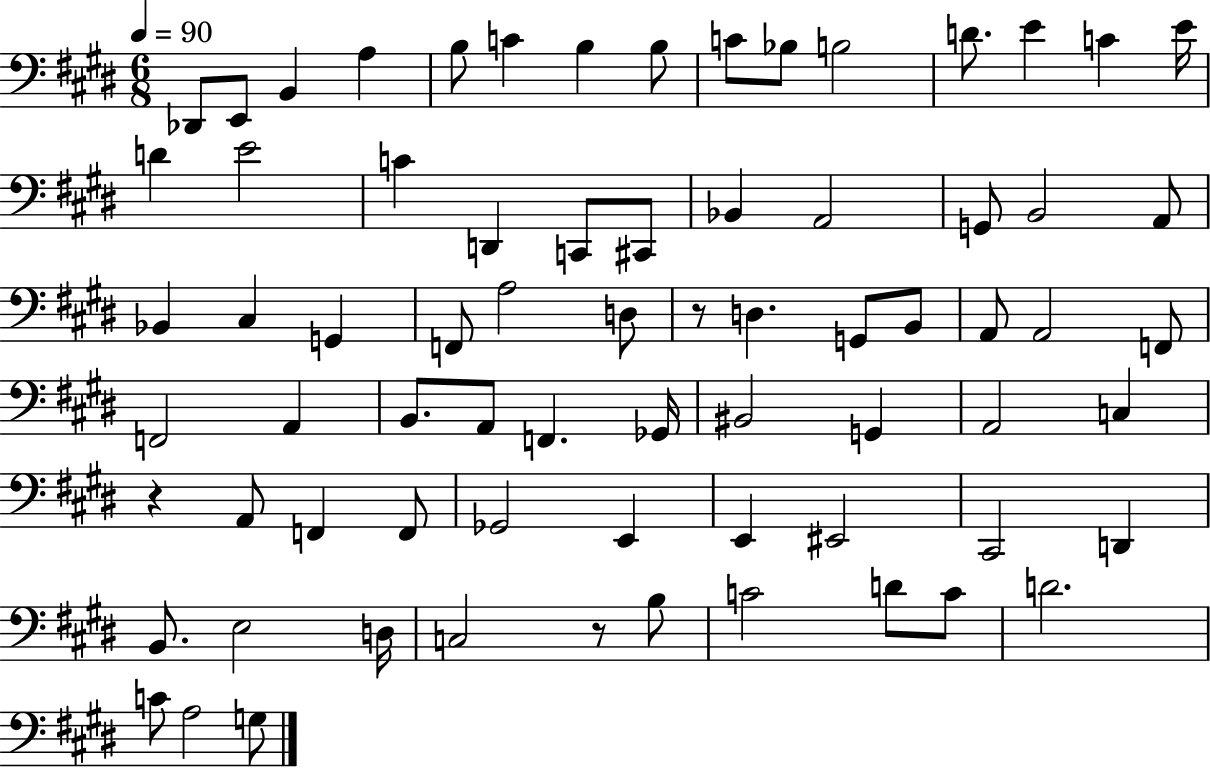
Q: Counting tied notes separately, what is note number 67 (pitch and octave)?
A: C4